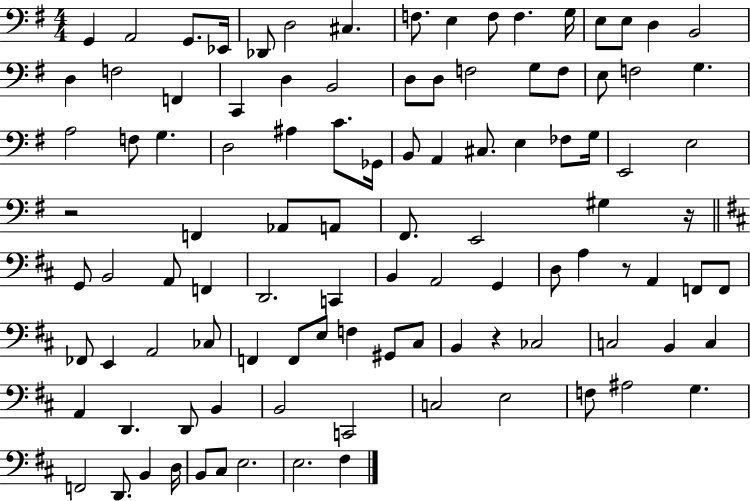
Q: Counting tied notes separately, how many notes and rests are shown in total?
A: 104